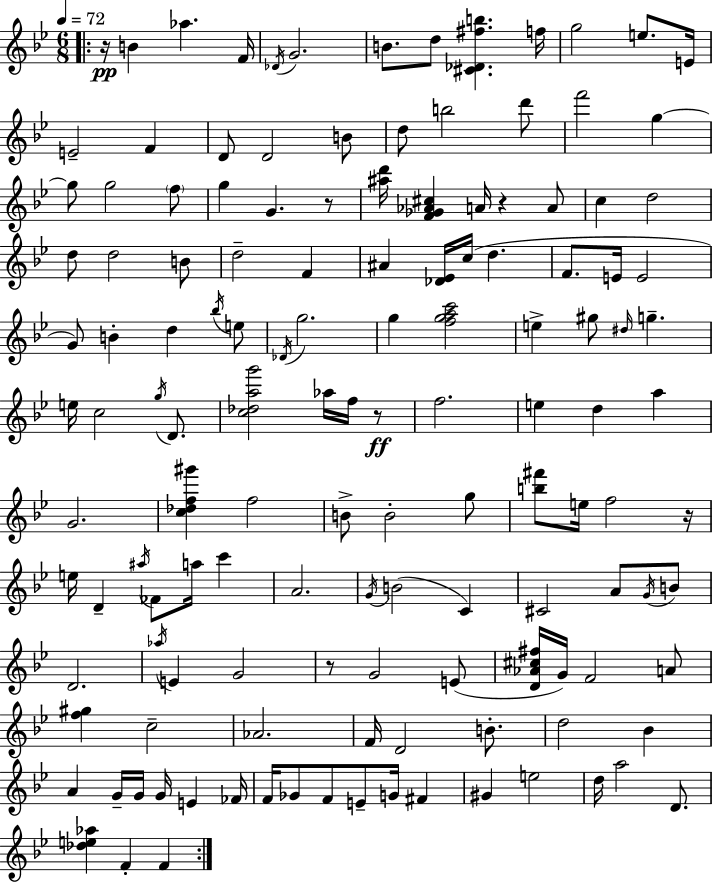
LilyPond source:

{
  \clef treble
  \numericTimeSignature
  \time 6/8
  \key bes \major
  \tempo 4 = 72
  \repeat volta 2 { \bar ".|:" r16\pp b'4 aes''4. f'16 | \acciaccatura { des'16 } g'2. | b'8. d''8 <cis' des' fis'' b''>4. f''16 | g''2 e''8. e'16 | \break e'2-- f'4 | d'8 d'2 b'8 | d''8 b''2 d'''8 | f'''2 g''4~ | \break g''8 g''2 \parenthesize f''8 | g''4 g'4. r8 | <ais'' d'''>16 <f' ges' aes' cis''>4 a'16 r4 a'8 | c''4 d''2 | \break d''8 d''2 b'8 | d''2-- f'4 | ais'4 <des' ees'>16 c''16( d''4. | f'8. e'16 e'2 | \break g'8) b'4-. d''4 \acciaccatura { bes''16 } e''8 | \acciaccatura { des'16 } g''2. | g''4 <f'' g'' a'' c'''>2 | e''4-> gis''8 \grace { dis''16 } g''4.-- | \break e''16 c''2 \acciaccatura { g''16 } d'8. | <c'' des'' a'' g'''>2 aes''16 f''16 r8\ff | f''2. | e''4 d''4 a''4 | \break g'2. | <c'' des'' f'' gis'''>4 f''2 | b'8-> b'2-. g''8 | <b'' fis'''>8 e''16 f''2 r16 | \break e''16 d'4-- \acciaccatura { ais''16 } fes'8 a''16 c'''4 | a'2. | \acciaccatura { g'16 }( b'2 c'4) | cis'2 a'8 \acciaccatura { g'16 } b'8 | \break d'2. | \acciaccatura { aes''16 } e'4 g'2 | r8 g'2 e'8( | <d' aes' cis'' fis''>16 g'16) f'2 a'8 | \break <f'' gis''>4 c''2-- | aes'2. | f'16 d'2 b'8.-. | d''2 bes'4 | \break a'4 g'16-- g'16 g'16 e'4 fes'16 | f'16 ges'8 f'8 e'8-- g'16 fis'4 | gis'4 e''2 | d''16 a''2 d'8. | \break <des'' e'' aes''>4 f'4-. f'4 | }
}